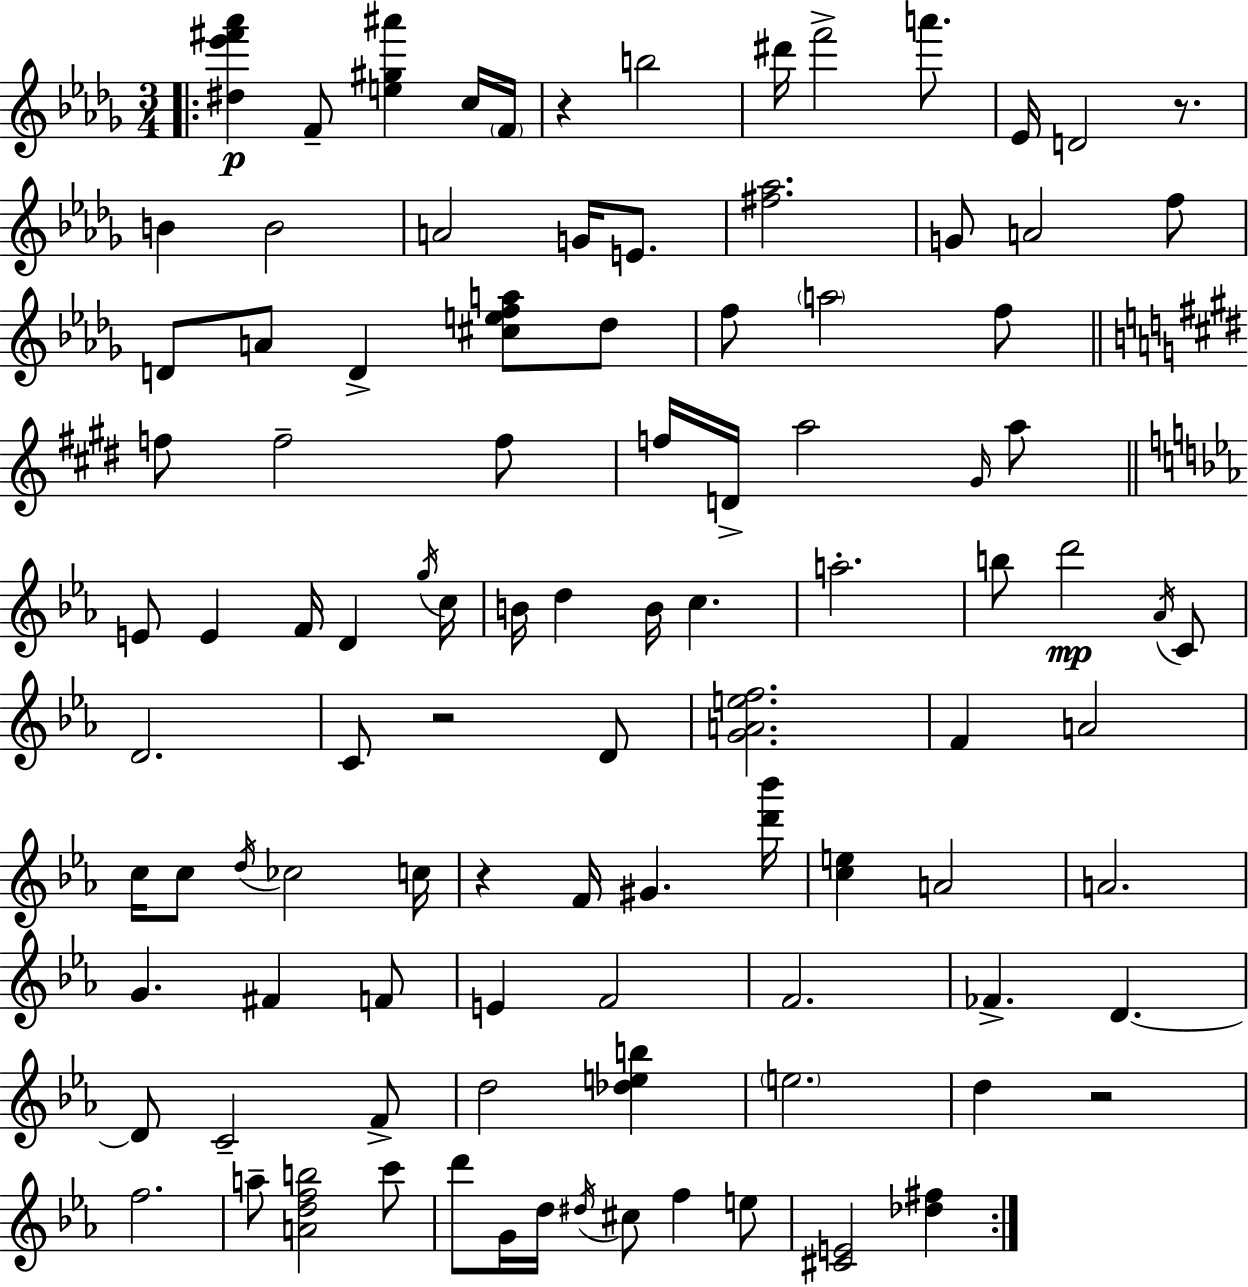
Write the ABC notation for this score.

X:1
T:
M:3/4
L:1/8
K:Bbm
|: !p![^de'^f'a']2 !tenuto!=F [=e^g^a']2 c/2 =F/2 | z2 =b4 | ^d'/2 !accent!f'4 =a'3/2 | E/2 =D4 z3/2 |
=B2 =B4 | =A4 =G/2 =E3/2 | [^fa]6 | =G =A4 f |
=D =A !accent!=D2 [^c=ef=a] _d | f =a4 f ||
K:E
=f !tenuto!=f4 =f | =f/2 !accent!=D/2 a4 {G/2} a ||
K:Eb
=E =E2 F/2 D2 {/g/2} c/2 | =B/2 d2 =B/2 c3 | .=a6 | =b !mp!d'4 {/A/2} C |
D6 | C z4 D | [G=A=ef]6 | F2 =A4 |
c/2 c {/d/2} _c4 =c/2 | z2 F/2 ^G3 [d'b']/2 | [c=e]2 =A4 | =A6 |
G3 ^F2 =F | =E2 F4 | F6 | !accent!_F3 D3- |
D !tenuto!C4 !accent!F | d4 [_d=e=b]2 | =e6 | d2 z4 |
f6 | !tenuto!=a [=Adf=b]4 c' | d' G/2 d/2 {/^d/2} ^c f2 =e | [^C=E]4 [_d^f]2 :|